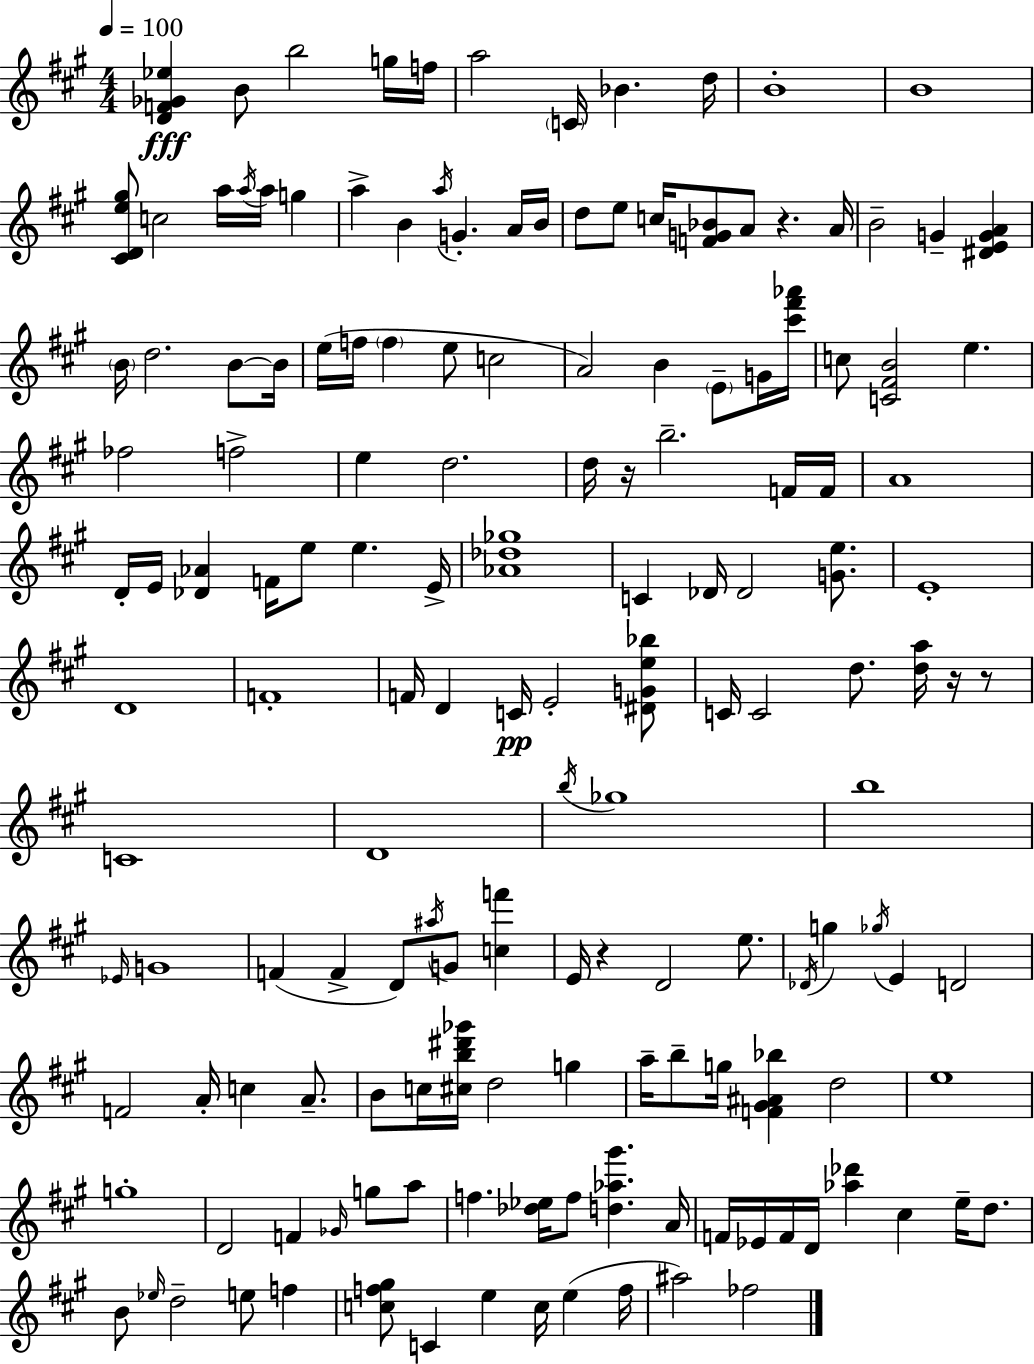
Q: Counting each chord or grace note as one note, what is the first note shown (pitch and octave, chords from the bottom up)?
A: [D4,F4,Gb4,Eb5]